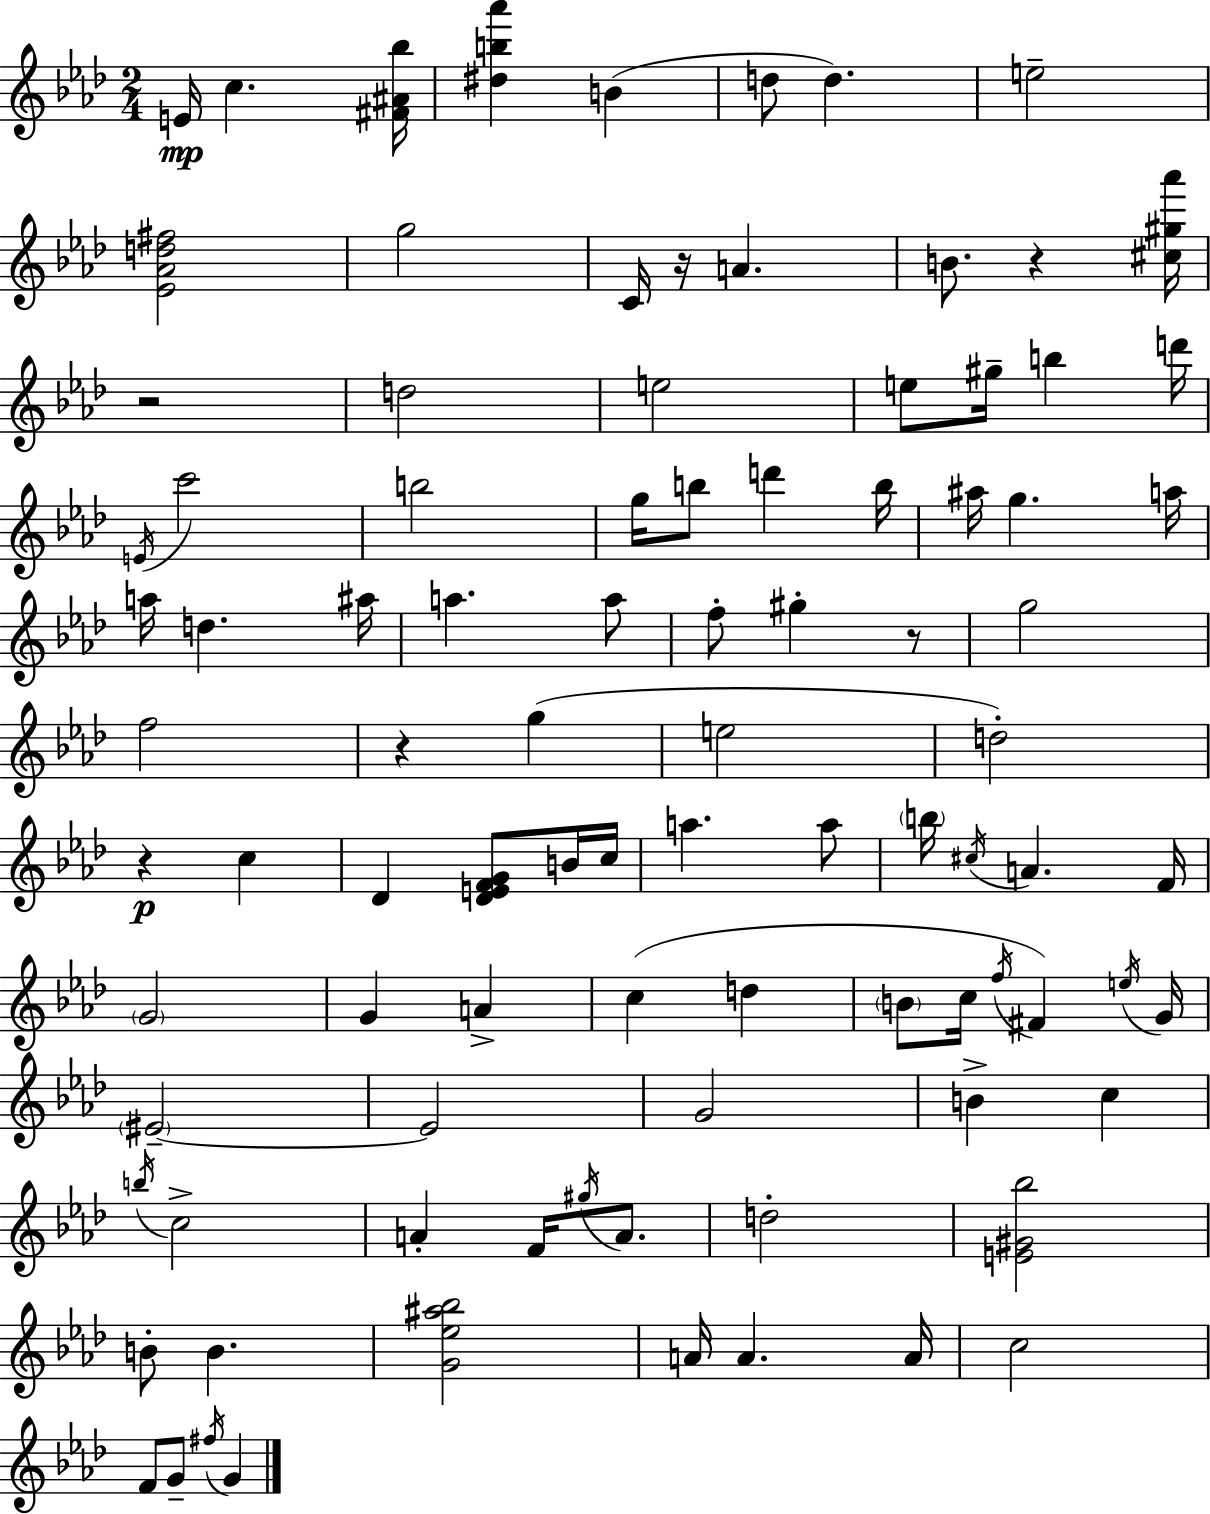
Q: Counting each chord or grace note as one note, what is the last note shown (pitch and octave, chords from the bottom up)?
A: G4